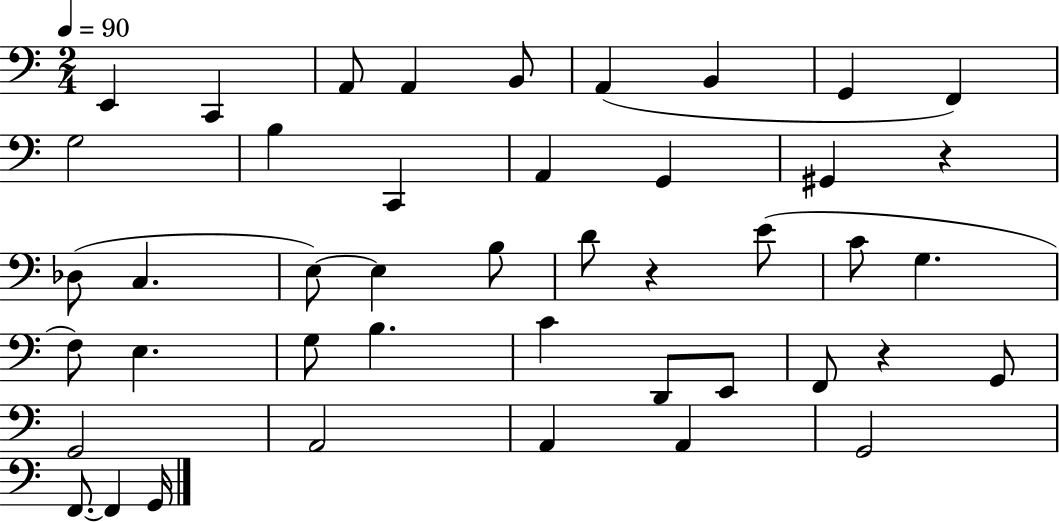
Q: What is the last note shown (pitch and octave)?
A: G2